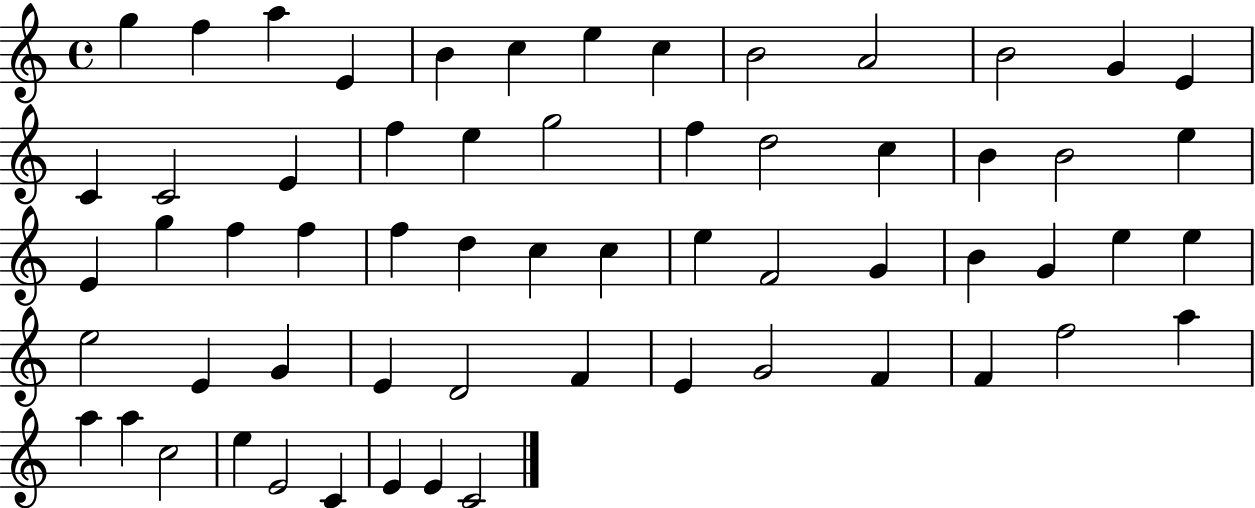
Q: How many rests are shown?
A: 0